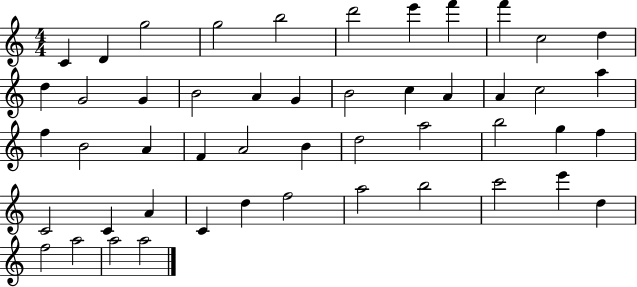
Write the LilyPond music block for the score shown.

{
  \clef treble
  \numericTimeSignature
  \time 4/4
  \key c \major
  c'4 d'4 g''2 | g''2 b''2 | d'''2 e'''4 f'''4 | f'''4 c''2 d''4 | \break d''4 g'2 g'4 | b'2 a'4 g'4 | b'2 c''4 a'4 | a'4 c''2 a''4 | \break f''4 b'2 a'4 | f'4 a'2 b'4 | d''2 a''2 | b''2 g''4 f''4 | \break c'2 c'4 a'4 | c'4 d''4 f''2 | a''2 b''2 | c'''2 e'''4 d''4 | \break f''2 a''2 | a''2 a''2 | \bar "|."
}